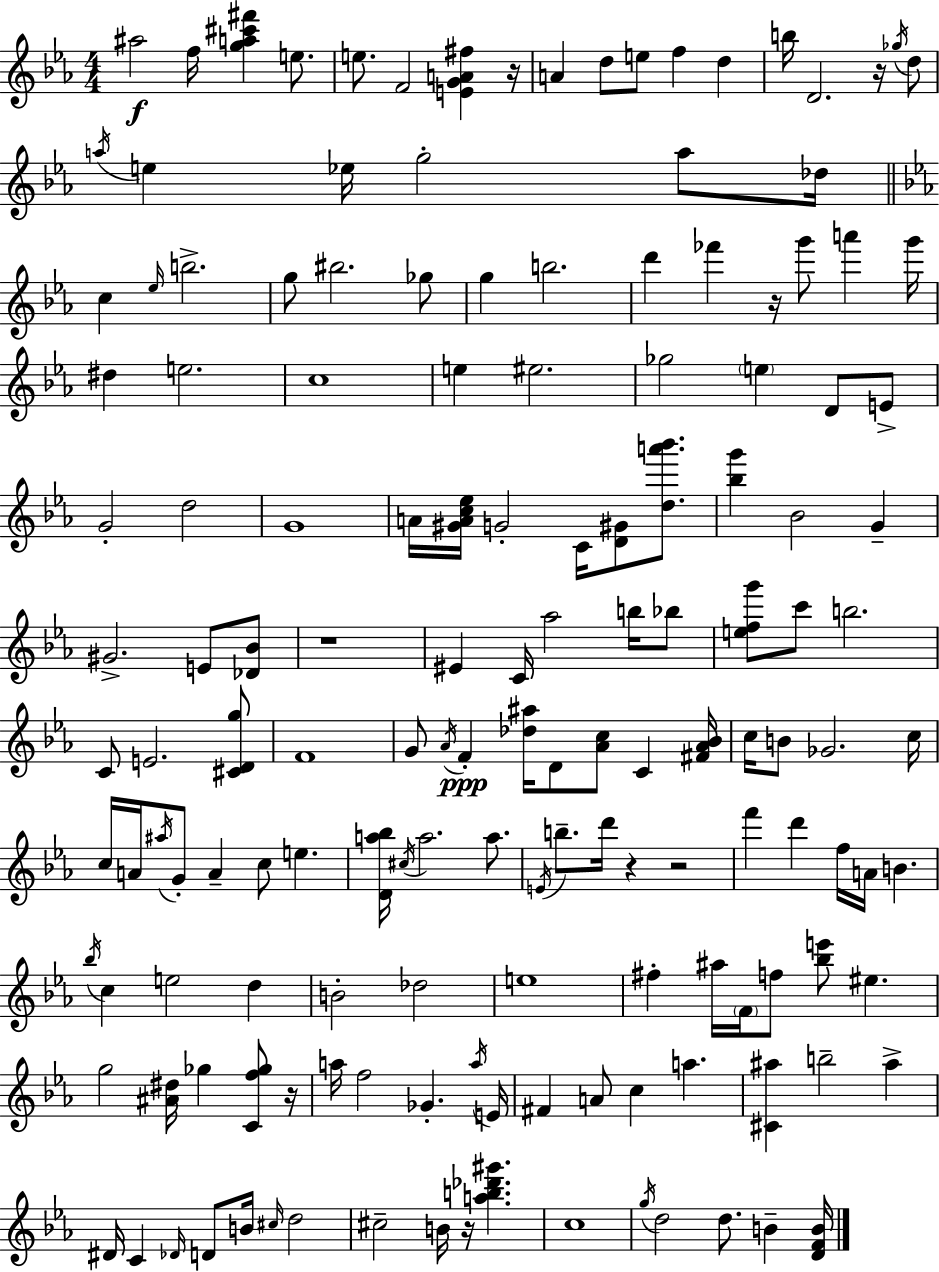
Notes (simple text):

A#5/h F5/s [G5,A5,C#6,F#6]/q E5/e. E5/e. F4/h [E4,G4,A4,F#5]/q R/s A4/q D5/e E5/e F5/q D5/q B5/s D4/h. R/s {Gb5/s} D5/e {A5/s} E5/q Eb5/s G5/h A5/e Db5/s C5/q {Eb5/s} B5/h. G5/e B#5/h. Gb5/e G5/q B5/h. D6/q Fb6/q R/s G6/e A6/q G6/s D#5/q E5/h. C5/w E5/q E#5/h. Gb5/h E5/q D4/e E4/e G4/h D5/h G4/w A4/s [G#4,A4,C5,Eb5]/s G4/h C4/s [D4,G#4]/e [D5,A6,Bb6]/e. [Bb5,G6]/q Bb4/h G4/q G#4/h. E4/e [Db4,Bb4]/e R/w E#4/q C4/s Ab5/h B5/s Bb5/e [E5,F5,G6]/e C6/e B5/h. C4/e E4/h. [C#4,D4,G5]/e F4/w G4/e {Ab4/s} F4/q [Db5,A#5]/s D4/e [Ab4,C5]/e C4/q [F#4,Ab4,Bb4]/s C5/s B4/e Gb4/h. C5/s C5/s A4/s {A#5/s} G4/e A4/q C5/e E5/q. [D4,A5,Bb5]/s {C#5/s} A5/h. A5/e. {E4/s} B5/e. D6/s R/q R/h F6/q D6/q F5/s A4/s B4/q. {Bb5/s} C5/q E5/h D5/q B4/h Db5/h E5/w F#5/q A#5/s F4/s F5/e [Bb5,E6]/e E#5/q. G5/h [A#4,D#5]/s Gb5/q [C4,F5,Gb5]/e R/s A5/s F5/h Gb4/q. {A5/s} E4/s F#4/q A4/e C5/q A5/q. [C#4,A#5]/q B5/h A#5/q D#4/s C4/q {Db4/s} D4/e B4/s {C#5/s} D5/h C#5/h B4/s R/s [A5,B5,Db6,G#6]/q. C5/w {G5/s} D5/h D5/e. B4/q [D4,F4,B4]/s